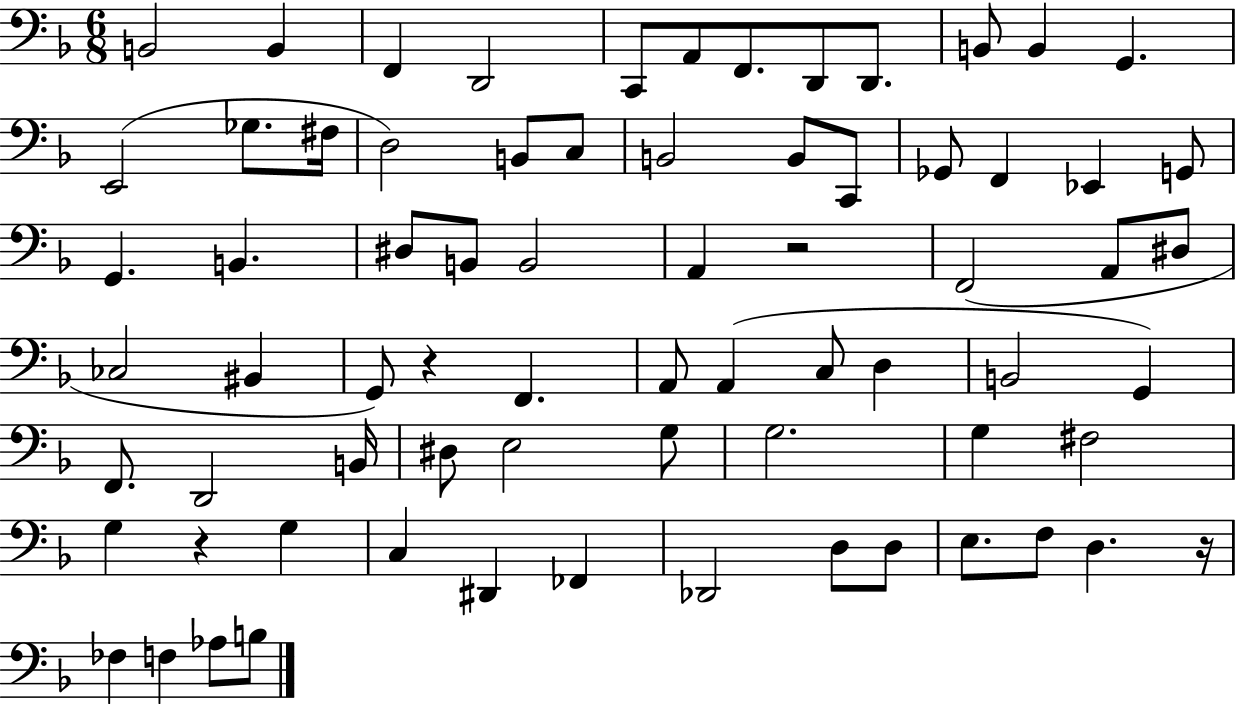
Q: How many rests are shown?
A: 4